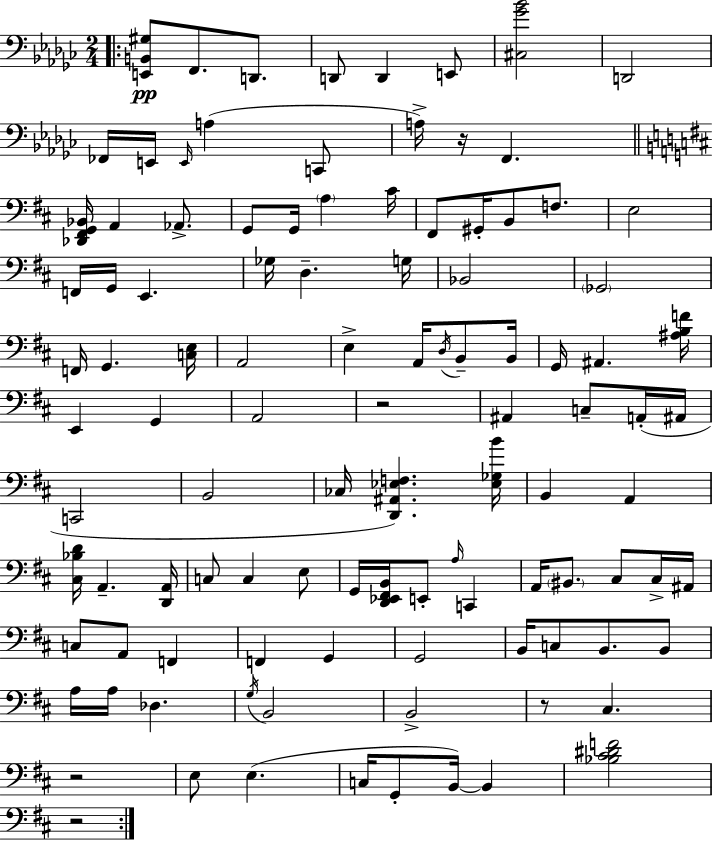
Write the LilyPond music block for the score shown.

{
  \clef bass
  \numericTimeSignature
  \time 2/4
  \key ees \minor
  \repeat volta 2 { \bar ".|:" <e, b, gis>8\pp f,8. d,8. | d,8 d,4 e,8 | <cis ges' bes'>2 | d,2 | \break fes,16 e,16 \grace { e,16 }( a4 c,8 | a16->) r16 f,4. | \bar "||" \break \key d \major <des, fis, g, bes,>16 a,4 aes,8.-> | g,8 g,16 \parenthesize a4 cis'16 | fis,8 gis,16-. b,8 f8. | e2 | \break f,16 g,16 e,4. | ges16 d4.-- g16 | bes,2 | \parenthesize ges,2 | \break f,16 g,4. <c e>16 | a,2 | e4-> a,16 \acciaccatura { d16 } b,8-- b,16 | g,16 ais,4. <ais b f'>16 | \break e,4 g,4 | a,2 | r2 | ais,4 c8-- a,16-.( ais,16 | \break c,2 | b,2 | ces16 <d, ais, ees f>4.) <ees ges b'>16 | b,4 a,4 | \break <cis bes d'>16 a,4.-- <d, a,>16 | c8 c4 e8 | g,16 <d, ees, fis, b,>16 e,8-. \grace { a16 } c,4 | a,16 \parenthesize bis,8. cis8 cis16-> ais,16 | \break c8 a,8 f,4 | f,4 g,4 | g,2 | b,16 c8 b,8. b,8 | \break a16 a16 des4. | \acciaccatura { g16 } b,2 | b,2-> | r8 cis4. | \break r2 | e8 e4.( | c16 g,8-. b,16~) b,4 | <bes cis' dis' f'>2 | \break r2 | }
}